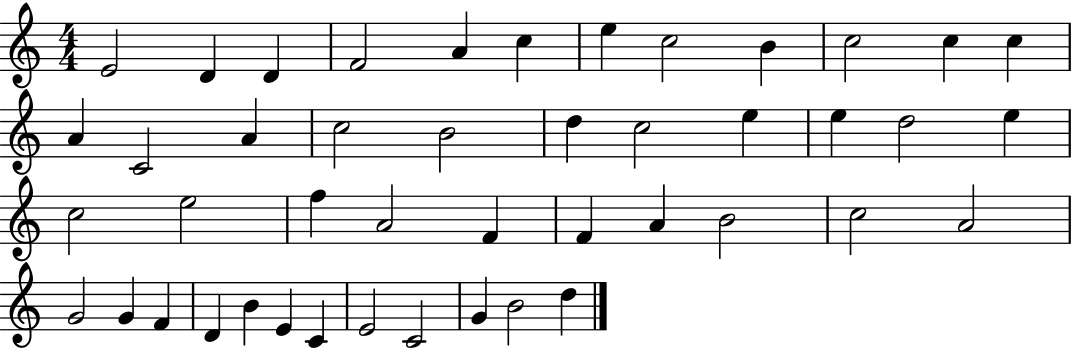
X:1
T:
M:4/4
L:1/8
K:C
E4 D2 D2 | F4 A2 c2 | e2 c4 B2 | c4 c2 c2 |
A2 C4 A2 | c4 B4 | d2 c4 e2 | e2 d4 e2 |
c4 e4 | f2 A4 F2 | F2 A2 B4 | c4 A4 |
G4 G2 F2 | D2 B2 E2 C2 | E4 C4 | G2 B4 d2 |]